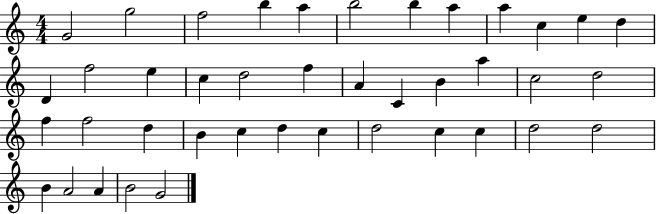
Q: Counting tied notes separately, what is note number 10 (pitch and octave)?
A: C5